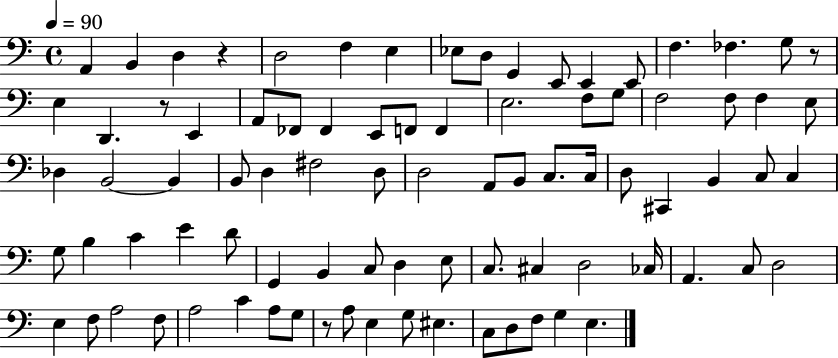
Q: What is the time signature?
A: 4/4